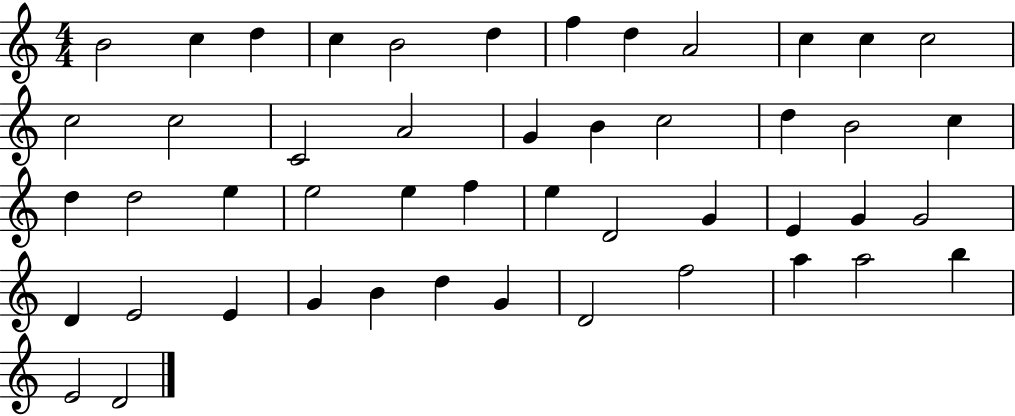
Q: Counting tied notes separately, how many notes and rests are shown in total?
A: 48